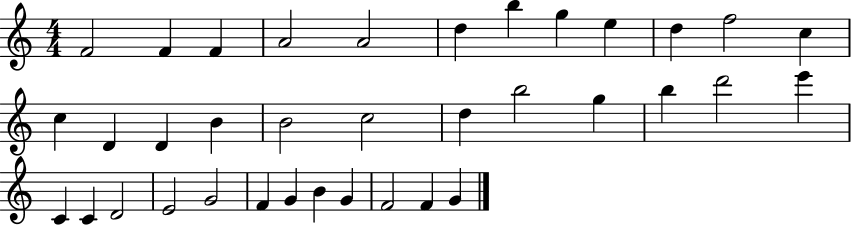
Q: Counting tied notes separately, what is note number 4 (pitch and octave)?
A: A4